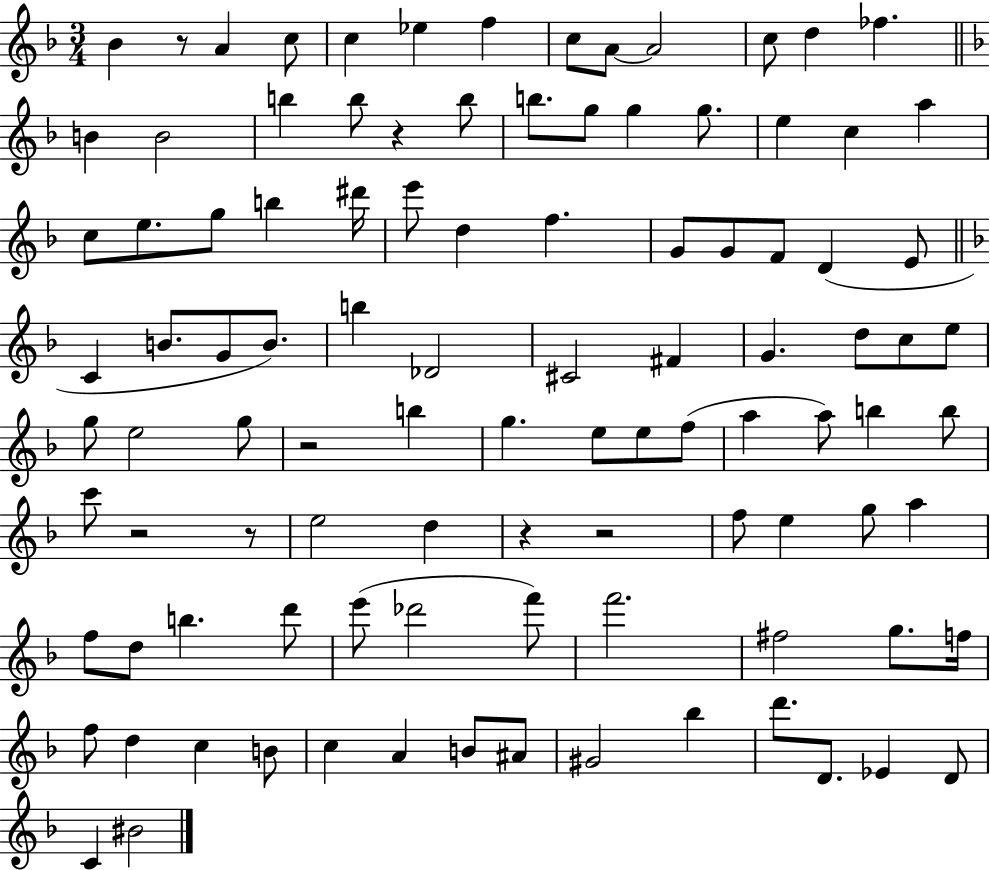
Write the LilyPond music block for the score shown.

{
  \clef treble
  \numericTimeSignature
  \time 3/4
  \key f \major
  bes'4 r8 a'4 c''8 | c''4 ees''4 f''4 | c''8 a'8~ a'2 | c''8 d''4 fes''4. | \break \bar "||" \break \key f \major b'4 b'2 | b''4 b''8 r4 b''8 | b''8. g''8 g''4 g''8. | e''4 c''4 a''4 | \break c''8 e''8. g''8 b''4 dis'''16 | e'''8 d''4 f''4. | g'8 g'8 f'8 d'4( e'8 | \bar "||" \break \key f \major c'4 b'8. g'8 b'8.) | b''4 des'2 | cis'2 fis'4 | g'4. d''8 c''8 e''8 | \break g''8 e''2 g''8 | r2 b''4 | g''4. e''8 e''8 f''8( | a''4 a''8) b''4 b''8 | \break c'''8 r2 r8 | e''2 d''4 | r4 r2 | f''8 e''4 g''8 a''4 | \break f''8 d''8 b''4. d'''8 | e'''8( des'''2 f'''8) | f'''2. | fis''2 g''8. f''16 | \break f''8 d''4 c''4 b'8 | c''4 a'4 b'8 ais'8 | gis'2 bes''4 | d'''8. d'8. ees'4 d'8 | \break c'4 bis'2 | \bar "|."
}